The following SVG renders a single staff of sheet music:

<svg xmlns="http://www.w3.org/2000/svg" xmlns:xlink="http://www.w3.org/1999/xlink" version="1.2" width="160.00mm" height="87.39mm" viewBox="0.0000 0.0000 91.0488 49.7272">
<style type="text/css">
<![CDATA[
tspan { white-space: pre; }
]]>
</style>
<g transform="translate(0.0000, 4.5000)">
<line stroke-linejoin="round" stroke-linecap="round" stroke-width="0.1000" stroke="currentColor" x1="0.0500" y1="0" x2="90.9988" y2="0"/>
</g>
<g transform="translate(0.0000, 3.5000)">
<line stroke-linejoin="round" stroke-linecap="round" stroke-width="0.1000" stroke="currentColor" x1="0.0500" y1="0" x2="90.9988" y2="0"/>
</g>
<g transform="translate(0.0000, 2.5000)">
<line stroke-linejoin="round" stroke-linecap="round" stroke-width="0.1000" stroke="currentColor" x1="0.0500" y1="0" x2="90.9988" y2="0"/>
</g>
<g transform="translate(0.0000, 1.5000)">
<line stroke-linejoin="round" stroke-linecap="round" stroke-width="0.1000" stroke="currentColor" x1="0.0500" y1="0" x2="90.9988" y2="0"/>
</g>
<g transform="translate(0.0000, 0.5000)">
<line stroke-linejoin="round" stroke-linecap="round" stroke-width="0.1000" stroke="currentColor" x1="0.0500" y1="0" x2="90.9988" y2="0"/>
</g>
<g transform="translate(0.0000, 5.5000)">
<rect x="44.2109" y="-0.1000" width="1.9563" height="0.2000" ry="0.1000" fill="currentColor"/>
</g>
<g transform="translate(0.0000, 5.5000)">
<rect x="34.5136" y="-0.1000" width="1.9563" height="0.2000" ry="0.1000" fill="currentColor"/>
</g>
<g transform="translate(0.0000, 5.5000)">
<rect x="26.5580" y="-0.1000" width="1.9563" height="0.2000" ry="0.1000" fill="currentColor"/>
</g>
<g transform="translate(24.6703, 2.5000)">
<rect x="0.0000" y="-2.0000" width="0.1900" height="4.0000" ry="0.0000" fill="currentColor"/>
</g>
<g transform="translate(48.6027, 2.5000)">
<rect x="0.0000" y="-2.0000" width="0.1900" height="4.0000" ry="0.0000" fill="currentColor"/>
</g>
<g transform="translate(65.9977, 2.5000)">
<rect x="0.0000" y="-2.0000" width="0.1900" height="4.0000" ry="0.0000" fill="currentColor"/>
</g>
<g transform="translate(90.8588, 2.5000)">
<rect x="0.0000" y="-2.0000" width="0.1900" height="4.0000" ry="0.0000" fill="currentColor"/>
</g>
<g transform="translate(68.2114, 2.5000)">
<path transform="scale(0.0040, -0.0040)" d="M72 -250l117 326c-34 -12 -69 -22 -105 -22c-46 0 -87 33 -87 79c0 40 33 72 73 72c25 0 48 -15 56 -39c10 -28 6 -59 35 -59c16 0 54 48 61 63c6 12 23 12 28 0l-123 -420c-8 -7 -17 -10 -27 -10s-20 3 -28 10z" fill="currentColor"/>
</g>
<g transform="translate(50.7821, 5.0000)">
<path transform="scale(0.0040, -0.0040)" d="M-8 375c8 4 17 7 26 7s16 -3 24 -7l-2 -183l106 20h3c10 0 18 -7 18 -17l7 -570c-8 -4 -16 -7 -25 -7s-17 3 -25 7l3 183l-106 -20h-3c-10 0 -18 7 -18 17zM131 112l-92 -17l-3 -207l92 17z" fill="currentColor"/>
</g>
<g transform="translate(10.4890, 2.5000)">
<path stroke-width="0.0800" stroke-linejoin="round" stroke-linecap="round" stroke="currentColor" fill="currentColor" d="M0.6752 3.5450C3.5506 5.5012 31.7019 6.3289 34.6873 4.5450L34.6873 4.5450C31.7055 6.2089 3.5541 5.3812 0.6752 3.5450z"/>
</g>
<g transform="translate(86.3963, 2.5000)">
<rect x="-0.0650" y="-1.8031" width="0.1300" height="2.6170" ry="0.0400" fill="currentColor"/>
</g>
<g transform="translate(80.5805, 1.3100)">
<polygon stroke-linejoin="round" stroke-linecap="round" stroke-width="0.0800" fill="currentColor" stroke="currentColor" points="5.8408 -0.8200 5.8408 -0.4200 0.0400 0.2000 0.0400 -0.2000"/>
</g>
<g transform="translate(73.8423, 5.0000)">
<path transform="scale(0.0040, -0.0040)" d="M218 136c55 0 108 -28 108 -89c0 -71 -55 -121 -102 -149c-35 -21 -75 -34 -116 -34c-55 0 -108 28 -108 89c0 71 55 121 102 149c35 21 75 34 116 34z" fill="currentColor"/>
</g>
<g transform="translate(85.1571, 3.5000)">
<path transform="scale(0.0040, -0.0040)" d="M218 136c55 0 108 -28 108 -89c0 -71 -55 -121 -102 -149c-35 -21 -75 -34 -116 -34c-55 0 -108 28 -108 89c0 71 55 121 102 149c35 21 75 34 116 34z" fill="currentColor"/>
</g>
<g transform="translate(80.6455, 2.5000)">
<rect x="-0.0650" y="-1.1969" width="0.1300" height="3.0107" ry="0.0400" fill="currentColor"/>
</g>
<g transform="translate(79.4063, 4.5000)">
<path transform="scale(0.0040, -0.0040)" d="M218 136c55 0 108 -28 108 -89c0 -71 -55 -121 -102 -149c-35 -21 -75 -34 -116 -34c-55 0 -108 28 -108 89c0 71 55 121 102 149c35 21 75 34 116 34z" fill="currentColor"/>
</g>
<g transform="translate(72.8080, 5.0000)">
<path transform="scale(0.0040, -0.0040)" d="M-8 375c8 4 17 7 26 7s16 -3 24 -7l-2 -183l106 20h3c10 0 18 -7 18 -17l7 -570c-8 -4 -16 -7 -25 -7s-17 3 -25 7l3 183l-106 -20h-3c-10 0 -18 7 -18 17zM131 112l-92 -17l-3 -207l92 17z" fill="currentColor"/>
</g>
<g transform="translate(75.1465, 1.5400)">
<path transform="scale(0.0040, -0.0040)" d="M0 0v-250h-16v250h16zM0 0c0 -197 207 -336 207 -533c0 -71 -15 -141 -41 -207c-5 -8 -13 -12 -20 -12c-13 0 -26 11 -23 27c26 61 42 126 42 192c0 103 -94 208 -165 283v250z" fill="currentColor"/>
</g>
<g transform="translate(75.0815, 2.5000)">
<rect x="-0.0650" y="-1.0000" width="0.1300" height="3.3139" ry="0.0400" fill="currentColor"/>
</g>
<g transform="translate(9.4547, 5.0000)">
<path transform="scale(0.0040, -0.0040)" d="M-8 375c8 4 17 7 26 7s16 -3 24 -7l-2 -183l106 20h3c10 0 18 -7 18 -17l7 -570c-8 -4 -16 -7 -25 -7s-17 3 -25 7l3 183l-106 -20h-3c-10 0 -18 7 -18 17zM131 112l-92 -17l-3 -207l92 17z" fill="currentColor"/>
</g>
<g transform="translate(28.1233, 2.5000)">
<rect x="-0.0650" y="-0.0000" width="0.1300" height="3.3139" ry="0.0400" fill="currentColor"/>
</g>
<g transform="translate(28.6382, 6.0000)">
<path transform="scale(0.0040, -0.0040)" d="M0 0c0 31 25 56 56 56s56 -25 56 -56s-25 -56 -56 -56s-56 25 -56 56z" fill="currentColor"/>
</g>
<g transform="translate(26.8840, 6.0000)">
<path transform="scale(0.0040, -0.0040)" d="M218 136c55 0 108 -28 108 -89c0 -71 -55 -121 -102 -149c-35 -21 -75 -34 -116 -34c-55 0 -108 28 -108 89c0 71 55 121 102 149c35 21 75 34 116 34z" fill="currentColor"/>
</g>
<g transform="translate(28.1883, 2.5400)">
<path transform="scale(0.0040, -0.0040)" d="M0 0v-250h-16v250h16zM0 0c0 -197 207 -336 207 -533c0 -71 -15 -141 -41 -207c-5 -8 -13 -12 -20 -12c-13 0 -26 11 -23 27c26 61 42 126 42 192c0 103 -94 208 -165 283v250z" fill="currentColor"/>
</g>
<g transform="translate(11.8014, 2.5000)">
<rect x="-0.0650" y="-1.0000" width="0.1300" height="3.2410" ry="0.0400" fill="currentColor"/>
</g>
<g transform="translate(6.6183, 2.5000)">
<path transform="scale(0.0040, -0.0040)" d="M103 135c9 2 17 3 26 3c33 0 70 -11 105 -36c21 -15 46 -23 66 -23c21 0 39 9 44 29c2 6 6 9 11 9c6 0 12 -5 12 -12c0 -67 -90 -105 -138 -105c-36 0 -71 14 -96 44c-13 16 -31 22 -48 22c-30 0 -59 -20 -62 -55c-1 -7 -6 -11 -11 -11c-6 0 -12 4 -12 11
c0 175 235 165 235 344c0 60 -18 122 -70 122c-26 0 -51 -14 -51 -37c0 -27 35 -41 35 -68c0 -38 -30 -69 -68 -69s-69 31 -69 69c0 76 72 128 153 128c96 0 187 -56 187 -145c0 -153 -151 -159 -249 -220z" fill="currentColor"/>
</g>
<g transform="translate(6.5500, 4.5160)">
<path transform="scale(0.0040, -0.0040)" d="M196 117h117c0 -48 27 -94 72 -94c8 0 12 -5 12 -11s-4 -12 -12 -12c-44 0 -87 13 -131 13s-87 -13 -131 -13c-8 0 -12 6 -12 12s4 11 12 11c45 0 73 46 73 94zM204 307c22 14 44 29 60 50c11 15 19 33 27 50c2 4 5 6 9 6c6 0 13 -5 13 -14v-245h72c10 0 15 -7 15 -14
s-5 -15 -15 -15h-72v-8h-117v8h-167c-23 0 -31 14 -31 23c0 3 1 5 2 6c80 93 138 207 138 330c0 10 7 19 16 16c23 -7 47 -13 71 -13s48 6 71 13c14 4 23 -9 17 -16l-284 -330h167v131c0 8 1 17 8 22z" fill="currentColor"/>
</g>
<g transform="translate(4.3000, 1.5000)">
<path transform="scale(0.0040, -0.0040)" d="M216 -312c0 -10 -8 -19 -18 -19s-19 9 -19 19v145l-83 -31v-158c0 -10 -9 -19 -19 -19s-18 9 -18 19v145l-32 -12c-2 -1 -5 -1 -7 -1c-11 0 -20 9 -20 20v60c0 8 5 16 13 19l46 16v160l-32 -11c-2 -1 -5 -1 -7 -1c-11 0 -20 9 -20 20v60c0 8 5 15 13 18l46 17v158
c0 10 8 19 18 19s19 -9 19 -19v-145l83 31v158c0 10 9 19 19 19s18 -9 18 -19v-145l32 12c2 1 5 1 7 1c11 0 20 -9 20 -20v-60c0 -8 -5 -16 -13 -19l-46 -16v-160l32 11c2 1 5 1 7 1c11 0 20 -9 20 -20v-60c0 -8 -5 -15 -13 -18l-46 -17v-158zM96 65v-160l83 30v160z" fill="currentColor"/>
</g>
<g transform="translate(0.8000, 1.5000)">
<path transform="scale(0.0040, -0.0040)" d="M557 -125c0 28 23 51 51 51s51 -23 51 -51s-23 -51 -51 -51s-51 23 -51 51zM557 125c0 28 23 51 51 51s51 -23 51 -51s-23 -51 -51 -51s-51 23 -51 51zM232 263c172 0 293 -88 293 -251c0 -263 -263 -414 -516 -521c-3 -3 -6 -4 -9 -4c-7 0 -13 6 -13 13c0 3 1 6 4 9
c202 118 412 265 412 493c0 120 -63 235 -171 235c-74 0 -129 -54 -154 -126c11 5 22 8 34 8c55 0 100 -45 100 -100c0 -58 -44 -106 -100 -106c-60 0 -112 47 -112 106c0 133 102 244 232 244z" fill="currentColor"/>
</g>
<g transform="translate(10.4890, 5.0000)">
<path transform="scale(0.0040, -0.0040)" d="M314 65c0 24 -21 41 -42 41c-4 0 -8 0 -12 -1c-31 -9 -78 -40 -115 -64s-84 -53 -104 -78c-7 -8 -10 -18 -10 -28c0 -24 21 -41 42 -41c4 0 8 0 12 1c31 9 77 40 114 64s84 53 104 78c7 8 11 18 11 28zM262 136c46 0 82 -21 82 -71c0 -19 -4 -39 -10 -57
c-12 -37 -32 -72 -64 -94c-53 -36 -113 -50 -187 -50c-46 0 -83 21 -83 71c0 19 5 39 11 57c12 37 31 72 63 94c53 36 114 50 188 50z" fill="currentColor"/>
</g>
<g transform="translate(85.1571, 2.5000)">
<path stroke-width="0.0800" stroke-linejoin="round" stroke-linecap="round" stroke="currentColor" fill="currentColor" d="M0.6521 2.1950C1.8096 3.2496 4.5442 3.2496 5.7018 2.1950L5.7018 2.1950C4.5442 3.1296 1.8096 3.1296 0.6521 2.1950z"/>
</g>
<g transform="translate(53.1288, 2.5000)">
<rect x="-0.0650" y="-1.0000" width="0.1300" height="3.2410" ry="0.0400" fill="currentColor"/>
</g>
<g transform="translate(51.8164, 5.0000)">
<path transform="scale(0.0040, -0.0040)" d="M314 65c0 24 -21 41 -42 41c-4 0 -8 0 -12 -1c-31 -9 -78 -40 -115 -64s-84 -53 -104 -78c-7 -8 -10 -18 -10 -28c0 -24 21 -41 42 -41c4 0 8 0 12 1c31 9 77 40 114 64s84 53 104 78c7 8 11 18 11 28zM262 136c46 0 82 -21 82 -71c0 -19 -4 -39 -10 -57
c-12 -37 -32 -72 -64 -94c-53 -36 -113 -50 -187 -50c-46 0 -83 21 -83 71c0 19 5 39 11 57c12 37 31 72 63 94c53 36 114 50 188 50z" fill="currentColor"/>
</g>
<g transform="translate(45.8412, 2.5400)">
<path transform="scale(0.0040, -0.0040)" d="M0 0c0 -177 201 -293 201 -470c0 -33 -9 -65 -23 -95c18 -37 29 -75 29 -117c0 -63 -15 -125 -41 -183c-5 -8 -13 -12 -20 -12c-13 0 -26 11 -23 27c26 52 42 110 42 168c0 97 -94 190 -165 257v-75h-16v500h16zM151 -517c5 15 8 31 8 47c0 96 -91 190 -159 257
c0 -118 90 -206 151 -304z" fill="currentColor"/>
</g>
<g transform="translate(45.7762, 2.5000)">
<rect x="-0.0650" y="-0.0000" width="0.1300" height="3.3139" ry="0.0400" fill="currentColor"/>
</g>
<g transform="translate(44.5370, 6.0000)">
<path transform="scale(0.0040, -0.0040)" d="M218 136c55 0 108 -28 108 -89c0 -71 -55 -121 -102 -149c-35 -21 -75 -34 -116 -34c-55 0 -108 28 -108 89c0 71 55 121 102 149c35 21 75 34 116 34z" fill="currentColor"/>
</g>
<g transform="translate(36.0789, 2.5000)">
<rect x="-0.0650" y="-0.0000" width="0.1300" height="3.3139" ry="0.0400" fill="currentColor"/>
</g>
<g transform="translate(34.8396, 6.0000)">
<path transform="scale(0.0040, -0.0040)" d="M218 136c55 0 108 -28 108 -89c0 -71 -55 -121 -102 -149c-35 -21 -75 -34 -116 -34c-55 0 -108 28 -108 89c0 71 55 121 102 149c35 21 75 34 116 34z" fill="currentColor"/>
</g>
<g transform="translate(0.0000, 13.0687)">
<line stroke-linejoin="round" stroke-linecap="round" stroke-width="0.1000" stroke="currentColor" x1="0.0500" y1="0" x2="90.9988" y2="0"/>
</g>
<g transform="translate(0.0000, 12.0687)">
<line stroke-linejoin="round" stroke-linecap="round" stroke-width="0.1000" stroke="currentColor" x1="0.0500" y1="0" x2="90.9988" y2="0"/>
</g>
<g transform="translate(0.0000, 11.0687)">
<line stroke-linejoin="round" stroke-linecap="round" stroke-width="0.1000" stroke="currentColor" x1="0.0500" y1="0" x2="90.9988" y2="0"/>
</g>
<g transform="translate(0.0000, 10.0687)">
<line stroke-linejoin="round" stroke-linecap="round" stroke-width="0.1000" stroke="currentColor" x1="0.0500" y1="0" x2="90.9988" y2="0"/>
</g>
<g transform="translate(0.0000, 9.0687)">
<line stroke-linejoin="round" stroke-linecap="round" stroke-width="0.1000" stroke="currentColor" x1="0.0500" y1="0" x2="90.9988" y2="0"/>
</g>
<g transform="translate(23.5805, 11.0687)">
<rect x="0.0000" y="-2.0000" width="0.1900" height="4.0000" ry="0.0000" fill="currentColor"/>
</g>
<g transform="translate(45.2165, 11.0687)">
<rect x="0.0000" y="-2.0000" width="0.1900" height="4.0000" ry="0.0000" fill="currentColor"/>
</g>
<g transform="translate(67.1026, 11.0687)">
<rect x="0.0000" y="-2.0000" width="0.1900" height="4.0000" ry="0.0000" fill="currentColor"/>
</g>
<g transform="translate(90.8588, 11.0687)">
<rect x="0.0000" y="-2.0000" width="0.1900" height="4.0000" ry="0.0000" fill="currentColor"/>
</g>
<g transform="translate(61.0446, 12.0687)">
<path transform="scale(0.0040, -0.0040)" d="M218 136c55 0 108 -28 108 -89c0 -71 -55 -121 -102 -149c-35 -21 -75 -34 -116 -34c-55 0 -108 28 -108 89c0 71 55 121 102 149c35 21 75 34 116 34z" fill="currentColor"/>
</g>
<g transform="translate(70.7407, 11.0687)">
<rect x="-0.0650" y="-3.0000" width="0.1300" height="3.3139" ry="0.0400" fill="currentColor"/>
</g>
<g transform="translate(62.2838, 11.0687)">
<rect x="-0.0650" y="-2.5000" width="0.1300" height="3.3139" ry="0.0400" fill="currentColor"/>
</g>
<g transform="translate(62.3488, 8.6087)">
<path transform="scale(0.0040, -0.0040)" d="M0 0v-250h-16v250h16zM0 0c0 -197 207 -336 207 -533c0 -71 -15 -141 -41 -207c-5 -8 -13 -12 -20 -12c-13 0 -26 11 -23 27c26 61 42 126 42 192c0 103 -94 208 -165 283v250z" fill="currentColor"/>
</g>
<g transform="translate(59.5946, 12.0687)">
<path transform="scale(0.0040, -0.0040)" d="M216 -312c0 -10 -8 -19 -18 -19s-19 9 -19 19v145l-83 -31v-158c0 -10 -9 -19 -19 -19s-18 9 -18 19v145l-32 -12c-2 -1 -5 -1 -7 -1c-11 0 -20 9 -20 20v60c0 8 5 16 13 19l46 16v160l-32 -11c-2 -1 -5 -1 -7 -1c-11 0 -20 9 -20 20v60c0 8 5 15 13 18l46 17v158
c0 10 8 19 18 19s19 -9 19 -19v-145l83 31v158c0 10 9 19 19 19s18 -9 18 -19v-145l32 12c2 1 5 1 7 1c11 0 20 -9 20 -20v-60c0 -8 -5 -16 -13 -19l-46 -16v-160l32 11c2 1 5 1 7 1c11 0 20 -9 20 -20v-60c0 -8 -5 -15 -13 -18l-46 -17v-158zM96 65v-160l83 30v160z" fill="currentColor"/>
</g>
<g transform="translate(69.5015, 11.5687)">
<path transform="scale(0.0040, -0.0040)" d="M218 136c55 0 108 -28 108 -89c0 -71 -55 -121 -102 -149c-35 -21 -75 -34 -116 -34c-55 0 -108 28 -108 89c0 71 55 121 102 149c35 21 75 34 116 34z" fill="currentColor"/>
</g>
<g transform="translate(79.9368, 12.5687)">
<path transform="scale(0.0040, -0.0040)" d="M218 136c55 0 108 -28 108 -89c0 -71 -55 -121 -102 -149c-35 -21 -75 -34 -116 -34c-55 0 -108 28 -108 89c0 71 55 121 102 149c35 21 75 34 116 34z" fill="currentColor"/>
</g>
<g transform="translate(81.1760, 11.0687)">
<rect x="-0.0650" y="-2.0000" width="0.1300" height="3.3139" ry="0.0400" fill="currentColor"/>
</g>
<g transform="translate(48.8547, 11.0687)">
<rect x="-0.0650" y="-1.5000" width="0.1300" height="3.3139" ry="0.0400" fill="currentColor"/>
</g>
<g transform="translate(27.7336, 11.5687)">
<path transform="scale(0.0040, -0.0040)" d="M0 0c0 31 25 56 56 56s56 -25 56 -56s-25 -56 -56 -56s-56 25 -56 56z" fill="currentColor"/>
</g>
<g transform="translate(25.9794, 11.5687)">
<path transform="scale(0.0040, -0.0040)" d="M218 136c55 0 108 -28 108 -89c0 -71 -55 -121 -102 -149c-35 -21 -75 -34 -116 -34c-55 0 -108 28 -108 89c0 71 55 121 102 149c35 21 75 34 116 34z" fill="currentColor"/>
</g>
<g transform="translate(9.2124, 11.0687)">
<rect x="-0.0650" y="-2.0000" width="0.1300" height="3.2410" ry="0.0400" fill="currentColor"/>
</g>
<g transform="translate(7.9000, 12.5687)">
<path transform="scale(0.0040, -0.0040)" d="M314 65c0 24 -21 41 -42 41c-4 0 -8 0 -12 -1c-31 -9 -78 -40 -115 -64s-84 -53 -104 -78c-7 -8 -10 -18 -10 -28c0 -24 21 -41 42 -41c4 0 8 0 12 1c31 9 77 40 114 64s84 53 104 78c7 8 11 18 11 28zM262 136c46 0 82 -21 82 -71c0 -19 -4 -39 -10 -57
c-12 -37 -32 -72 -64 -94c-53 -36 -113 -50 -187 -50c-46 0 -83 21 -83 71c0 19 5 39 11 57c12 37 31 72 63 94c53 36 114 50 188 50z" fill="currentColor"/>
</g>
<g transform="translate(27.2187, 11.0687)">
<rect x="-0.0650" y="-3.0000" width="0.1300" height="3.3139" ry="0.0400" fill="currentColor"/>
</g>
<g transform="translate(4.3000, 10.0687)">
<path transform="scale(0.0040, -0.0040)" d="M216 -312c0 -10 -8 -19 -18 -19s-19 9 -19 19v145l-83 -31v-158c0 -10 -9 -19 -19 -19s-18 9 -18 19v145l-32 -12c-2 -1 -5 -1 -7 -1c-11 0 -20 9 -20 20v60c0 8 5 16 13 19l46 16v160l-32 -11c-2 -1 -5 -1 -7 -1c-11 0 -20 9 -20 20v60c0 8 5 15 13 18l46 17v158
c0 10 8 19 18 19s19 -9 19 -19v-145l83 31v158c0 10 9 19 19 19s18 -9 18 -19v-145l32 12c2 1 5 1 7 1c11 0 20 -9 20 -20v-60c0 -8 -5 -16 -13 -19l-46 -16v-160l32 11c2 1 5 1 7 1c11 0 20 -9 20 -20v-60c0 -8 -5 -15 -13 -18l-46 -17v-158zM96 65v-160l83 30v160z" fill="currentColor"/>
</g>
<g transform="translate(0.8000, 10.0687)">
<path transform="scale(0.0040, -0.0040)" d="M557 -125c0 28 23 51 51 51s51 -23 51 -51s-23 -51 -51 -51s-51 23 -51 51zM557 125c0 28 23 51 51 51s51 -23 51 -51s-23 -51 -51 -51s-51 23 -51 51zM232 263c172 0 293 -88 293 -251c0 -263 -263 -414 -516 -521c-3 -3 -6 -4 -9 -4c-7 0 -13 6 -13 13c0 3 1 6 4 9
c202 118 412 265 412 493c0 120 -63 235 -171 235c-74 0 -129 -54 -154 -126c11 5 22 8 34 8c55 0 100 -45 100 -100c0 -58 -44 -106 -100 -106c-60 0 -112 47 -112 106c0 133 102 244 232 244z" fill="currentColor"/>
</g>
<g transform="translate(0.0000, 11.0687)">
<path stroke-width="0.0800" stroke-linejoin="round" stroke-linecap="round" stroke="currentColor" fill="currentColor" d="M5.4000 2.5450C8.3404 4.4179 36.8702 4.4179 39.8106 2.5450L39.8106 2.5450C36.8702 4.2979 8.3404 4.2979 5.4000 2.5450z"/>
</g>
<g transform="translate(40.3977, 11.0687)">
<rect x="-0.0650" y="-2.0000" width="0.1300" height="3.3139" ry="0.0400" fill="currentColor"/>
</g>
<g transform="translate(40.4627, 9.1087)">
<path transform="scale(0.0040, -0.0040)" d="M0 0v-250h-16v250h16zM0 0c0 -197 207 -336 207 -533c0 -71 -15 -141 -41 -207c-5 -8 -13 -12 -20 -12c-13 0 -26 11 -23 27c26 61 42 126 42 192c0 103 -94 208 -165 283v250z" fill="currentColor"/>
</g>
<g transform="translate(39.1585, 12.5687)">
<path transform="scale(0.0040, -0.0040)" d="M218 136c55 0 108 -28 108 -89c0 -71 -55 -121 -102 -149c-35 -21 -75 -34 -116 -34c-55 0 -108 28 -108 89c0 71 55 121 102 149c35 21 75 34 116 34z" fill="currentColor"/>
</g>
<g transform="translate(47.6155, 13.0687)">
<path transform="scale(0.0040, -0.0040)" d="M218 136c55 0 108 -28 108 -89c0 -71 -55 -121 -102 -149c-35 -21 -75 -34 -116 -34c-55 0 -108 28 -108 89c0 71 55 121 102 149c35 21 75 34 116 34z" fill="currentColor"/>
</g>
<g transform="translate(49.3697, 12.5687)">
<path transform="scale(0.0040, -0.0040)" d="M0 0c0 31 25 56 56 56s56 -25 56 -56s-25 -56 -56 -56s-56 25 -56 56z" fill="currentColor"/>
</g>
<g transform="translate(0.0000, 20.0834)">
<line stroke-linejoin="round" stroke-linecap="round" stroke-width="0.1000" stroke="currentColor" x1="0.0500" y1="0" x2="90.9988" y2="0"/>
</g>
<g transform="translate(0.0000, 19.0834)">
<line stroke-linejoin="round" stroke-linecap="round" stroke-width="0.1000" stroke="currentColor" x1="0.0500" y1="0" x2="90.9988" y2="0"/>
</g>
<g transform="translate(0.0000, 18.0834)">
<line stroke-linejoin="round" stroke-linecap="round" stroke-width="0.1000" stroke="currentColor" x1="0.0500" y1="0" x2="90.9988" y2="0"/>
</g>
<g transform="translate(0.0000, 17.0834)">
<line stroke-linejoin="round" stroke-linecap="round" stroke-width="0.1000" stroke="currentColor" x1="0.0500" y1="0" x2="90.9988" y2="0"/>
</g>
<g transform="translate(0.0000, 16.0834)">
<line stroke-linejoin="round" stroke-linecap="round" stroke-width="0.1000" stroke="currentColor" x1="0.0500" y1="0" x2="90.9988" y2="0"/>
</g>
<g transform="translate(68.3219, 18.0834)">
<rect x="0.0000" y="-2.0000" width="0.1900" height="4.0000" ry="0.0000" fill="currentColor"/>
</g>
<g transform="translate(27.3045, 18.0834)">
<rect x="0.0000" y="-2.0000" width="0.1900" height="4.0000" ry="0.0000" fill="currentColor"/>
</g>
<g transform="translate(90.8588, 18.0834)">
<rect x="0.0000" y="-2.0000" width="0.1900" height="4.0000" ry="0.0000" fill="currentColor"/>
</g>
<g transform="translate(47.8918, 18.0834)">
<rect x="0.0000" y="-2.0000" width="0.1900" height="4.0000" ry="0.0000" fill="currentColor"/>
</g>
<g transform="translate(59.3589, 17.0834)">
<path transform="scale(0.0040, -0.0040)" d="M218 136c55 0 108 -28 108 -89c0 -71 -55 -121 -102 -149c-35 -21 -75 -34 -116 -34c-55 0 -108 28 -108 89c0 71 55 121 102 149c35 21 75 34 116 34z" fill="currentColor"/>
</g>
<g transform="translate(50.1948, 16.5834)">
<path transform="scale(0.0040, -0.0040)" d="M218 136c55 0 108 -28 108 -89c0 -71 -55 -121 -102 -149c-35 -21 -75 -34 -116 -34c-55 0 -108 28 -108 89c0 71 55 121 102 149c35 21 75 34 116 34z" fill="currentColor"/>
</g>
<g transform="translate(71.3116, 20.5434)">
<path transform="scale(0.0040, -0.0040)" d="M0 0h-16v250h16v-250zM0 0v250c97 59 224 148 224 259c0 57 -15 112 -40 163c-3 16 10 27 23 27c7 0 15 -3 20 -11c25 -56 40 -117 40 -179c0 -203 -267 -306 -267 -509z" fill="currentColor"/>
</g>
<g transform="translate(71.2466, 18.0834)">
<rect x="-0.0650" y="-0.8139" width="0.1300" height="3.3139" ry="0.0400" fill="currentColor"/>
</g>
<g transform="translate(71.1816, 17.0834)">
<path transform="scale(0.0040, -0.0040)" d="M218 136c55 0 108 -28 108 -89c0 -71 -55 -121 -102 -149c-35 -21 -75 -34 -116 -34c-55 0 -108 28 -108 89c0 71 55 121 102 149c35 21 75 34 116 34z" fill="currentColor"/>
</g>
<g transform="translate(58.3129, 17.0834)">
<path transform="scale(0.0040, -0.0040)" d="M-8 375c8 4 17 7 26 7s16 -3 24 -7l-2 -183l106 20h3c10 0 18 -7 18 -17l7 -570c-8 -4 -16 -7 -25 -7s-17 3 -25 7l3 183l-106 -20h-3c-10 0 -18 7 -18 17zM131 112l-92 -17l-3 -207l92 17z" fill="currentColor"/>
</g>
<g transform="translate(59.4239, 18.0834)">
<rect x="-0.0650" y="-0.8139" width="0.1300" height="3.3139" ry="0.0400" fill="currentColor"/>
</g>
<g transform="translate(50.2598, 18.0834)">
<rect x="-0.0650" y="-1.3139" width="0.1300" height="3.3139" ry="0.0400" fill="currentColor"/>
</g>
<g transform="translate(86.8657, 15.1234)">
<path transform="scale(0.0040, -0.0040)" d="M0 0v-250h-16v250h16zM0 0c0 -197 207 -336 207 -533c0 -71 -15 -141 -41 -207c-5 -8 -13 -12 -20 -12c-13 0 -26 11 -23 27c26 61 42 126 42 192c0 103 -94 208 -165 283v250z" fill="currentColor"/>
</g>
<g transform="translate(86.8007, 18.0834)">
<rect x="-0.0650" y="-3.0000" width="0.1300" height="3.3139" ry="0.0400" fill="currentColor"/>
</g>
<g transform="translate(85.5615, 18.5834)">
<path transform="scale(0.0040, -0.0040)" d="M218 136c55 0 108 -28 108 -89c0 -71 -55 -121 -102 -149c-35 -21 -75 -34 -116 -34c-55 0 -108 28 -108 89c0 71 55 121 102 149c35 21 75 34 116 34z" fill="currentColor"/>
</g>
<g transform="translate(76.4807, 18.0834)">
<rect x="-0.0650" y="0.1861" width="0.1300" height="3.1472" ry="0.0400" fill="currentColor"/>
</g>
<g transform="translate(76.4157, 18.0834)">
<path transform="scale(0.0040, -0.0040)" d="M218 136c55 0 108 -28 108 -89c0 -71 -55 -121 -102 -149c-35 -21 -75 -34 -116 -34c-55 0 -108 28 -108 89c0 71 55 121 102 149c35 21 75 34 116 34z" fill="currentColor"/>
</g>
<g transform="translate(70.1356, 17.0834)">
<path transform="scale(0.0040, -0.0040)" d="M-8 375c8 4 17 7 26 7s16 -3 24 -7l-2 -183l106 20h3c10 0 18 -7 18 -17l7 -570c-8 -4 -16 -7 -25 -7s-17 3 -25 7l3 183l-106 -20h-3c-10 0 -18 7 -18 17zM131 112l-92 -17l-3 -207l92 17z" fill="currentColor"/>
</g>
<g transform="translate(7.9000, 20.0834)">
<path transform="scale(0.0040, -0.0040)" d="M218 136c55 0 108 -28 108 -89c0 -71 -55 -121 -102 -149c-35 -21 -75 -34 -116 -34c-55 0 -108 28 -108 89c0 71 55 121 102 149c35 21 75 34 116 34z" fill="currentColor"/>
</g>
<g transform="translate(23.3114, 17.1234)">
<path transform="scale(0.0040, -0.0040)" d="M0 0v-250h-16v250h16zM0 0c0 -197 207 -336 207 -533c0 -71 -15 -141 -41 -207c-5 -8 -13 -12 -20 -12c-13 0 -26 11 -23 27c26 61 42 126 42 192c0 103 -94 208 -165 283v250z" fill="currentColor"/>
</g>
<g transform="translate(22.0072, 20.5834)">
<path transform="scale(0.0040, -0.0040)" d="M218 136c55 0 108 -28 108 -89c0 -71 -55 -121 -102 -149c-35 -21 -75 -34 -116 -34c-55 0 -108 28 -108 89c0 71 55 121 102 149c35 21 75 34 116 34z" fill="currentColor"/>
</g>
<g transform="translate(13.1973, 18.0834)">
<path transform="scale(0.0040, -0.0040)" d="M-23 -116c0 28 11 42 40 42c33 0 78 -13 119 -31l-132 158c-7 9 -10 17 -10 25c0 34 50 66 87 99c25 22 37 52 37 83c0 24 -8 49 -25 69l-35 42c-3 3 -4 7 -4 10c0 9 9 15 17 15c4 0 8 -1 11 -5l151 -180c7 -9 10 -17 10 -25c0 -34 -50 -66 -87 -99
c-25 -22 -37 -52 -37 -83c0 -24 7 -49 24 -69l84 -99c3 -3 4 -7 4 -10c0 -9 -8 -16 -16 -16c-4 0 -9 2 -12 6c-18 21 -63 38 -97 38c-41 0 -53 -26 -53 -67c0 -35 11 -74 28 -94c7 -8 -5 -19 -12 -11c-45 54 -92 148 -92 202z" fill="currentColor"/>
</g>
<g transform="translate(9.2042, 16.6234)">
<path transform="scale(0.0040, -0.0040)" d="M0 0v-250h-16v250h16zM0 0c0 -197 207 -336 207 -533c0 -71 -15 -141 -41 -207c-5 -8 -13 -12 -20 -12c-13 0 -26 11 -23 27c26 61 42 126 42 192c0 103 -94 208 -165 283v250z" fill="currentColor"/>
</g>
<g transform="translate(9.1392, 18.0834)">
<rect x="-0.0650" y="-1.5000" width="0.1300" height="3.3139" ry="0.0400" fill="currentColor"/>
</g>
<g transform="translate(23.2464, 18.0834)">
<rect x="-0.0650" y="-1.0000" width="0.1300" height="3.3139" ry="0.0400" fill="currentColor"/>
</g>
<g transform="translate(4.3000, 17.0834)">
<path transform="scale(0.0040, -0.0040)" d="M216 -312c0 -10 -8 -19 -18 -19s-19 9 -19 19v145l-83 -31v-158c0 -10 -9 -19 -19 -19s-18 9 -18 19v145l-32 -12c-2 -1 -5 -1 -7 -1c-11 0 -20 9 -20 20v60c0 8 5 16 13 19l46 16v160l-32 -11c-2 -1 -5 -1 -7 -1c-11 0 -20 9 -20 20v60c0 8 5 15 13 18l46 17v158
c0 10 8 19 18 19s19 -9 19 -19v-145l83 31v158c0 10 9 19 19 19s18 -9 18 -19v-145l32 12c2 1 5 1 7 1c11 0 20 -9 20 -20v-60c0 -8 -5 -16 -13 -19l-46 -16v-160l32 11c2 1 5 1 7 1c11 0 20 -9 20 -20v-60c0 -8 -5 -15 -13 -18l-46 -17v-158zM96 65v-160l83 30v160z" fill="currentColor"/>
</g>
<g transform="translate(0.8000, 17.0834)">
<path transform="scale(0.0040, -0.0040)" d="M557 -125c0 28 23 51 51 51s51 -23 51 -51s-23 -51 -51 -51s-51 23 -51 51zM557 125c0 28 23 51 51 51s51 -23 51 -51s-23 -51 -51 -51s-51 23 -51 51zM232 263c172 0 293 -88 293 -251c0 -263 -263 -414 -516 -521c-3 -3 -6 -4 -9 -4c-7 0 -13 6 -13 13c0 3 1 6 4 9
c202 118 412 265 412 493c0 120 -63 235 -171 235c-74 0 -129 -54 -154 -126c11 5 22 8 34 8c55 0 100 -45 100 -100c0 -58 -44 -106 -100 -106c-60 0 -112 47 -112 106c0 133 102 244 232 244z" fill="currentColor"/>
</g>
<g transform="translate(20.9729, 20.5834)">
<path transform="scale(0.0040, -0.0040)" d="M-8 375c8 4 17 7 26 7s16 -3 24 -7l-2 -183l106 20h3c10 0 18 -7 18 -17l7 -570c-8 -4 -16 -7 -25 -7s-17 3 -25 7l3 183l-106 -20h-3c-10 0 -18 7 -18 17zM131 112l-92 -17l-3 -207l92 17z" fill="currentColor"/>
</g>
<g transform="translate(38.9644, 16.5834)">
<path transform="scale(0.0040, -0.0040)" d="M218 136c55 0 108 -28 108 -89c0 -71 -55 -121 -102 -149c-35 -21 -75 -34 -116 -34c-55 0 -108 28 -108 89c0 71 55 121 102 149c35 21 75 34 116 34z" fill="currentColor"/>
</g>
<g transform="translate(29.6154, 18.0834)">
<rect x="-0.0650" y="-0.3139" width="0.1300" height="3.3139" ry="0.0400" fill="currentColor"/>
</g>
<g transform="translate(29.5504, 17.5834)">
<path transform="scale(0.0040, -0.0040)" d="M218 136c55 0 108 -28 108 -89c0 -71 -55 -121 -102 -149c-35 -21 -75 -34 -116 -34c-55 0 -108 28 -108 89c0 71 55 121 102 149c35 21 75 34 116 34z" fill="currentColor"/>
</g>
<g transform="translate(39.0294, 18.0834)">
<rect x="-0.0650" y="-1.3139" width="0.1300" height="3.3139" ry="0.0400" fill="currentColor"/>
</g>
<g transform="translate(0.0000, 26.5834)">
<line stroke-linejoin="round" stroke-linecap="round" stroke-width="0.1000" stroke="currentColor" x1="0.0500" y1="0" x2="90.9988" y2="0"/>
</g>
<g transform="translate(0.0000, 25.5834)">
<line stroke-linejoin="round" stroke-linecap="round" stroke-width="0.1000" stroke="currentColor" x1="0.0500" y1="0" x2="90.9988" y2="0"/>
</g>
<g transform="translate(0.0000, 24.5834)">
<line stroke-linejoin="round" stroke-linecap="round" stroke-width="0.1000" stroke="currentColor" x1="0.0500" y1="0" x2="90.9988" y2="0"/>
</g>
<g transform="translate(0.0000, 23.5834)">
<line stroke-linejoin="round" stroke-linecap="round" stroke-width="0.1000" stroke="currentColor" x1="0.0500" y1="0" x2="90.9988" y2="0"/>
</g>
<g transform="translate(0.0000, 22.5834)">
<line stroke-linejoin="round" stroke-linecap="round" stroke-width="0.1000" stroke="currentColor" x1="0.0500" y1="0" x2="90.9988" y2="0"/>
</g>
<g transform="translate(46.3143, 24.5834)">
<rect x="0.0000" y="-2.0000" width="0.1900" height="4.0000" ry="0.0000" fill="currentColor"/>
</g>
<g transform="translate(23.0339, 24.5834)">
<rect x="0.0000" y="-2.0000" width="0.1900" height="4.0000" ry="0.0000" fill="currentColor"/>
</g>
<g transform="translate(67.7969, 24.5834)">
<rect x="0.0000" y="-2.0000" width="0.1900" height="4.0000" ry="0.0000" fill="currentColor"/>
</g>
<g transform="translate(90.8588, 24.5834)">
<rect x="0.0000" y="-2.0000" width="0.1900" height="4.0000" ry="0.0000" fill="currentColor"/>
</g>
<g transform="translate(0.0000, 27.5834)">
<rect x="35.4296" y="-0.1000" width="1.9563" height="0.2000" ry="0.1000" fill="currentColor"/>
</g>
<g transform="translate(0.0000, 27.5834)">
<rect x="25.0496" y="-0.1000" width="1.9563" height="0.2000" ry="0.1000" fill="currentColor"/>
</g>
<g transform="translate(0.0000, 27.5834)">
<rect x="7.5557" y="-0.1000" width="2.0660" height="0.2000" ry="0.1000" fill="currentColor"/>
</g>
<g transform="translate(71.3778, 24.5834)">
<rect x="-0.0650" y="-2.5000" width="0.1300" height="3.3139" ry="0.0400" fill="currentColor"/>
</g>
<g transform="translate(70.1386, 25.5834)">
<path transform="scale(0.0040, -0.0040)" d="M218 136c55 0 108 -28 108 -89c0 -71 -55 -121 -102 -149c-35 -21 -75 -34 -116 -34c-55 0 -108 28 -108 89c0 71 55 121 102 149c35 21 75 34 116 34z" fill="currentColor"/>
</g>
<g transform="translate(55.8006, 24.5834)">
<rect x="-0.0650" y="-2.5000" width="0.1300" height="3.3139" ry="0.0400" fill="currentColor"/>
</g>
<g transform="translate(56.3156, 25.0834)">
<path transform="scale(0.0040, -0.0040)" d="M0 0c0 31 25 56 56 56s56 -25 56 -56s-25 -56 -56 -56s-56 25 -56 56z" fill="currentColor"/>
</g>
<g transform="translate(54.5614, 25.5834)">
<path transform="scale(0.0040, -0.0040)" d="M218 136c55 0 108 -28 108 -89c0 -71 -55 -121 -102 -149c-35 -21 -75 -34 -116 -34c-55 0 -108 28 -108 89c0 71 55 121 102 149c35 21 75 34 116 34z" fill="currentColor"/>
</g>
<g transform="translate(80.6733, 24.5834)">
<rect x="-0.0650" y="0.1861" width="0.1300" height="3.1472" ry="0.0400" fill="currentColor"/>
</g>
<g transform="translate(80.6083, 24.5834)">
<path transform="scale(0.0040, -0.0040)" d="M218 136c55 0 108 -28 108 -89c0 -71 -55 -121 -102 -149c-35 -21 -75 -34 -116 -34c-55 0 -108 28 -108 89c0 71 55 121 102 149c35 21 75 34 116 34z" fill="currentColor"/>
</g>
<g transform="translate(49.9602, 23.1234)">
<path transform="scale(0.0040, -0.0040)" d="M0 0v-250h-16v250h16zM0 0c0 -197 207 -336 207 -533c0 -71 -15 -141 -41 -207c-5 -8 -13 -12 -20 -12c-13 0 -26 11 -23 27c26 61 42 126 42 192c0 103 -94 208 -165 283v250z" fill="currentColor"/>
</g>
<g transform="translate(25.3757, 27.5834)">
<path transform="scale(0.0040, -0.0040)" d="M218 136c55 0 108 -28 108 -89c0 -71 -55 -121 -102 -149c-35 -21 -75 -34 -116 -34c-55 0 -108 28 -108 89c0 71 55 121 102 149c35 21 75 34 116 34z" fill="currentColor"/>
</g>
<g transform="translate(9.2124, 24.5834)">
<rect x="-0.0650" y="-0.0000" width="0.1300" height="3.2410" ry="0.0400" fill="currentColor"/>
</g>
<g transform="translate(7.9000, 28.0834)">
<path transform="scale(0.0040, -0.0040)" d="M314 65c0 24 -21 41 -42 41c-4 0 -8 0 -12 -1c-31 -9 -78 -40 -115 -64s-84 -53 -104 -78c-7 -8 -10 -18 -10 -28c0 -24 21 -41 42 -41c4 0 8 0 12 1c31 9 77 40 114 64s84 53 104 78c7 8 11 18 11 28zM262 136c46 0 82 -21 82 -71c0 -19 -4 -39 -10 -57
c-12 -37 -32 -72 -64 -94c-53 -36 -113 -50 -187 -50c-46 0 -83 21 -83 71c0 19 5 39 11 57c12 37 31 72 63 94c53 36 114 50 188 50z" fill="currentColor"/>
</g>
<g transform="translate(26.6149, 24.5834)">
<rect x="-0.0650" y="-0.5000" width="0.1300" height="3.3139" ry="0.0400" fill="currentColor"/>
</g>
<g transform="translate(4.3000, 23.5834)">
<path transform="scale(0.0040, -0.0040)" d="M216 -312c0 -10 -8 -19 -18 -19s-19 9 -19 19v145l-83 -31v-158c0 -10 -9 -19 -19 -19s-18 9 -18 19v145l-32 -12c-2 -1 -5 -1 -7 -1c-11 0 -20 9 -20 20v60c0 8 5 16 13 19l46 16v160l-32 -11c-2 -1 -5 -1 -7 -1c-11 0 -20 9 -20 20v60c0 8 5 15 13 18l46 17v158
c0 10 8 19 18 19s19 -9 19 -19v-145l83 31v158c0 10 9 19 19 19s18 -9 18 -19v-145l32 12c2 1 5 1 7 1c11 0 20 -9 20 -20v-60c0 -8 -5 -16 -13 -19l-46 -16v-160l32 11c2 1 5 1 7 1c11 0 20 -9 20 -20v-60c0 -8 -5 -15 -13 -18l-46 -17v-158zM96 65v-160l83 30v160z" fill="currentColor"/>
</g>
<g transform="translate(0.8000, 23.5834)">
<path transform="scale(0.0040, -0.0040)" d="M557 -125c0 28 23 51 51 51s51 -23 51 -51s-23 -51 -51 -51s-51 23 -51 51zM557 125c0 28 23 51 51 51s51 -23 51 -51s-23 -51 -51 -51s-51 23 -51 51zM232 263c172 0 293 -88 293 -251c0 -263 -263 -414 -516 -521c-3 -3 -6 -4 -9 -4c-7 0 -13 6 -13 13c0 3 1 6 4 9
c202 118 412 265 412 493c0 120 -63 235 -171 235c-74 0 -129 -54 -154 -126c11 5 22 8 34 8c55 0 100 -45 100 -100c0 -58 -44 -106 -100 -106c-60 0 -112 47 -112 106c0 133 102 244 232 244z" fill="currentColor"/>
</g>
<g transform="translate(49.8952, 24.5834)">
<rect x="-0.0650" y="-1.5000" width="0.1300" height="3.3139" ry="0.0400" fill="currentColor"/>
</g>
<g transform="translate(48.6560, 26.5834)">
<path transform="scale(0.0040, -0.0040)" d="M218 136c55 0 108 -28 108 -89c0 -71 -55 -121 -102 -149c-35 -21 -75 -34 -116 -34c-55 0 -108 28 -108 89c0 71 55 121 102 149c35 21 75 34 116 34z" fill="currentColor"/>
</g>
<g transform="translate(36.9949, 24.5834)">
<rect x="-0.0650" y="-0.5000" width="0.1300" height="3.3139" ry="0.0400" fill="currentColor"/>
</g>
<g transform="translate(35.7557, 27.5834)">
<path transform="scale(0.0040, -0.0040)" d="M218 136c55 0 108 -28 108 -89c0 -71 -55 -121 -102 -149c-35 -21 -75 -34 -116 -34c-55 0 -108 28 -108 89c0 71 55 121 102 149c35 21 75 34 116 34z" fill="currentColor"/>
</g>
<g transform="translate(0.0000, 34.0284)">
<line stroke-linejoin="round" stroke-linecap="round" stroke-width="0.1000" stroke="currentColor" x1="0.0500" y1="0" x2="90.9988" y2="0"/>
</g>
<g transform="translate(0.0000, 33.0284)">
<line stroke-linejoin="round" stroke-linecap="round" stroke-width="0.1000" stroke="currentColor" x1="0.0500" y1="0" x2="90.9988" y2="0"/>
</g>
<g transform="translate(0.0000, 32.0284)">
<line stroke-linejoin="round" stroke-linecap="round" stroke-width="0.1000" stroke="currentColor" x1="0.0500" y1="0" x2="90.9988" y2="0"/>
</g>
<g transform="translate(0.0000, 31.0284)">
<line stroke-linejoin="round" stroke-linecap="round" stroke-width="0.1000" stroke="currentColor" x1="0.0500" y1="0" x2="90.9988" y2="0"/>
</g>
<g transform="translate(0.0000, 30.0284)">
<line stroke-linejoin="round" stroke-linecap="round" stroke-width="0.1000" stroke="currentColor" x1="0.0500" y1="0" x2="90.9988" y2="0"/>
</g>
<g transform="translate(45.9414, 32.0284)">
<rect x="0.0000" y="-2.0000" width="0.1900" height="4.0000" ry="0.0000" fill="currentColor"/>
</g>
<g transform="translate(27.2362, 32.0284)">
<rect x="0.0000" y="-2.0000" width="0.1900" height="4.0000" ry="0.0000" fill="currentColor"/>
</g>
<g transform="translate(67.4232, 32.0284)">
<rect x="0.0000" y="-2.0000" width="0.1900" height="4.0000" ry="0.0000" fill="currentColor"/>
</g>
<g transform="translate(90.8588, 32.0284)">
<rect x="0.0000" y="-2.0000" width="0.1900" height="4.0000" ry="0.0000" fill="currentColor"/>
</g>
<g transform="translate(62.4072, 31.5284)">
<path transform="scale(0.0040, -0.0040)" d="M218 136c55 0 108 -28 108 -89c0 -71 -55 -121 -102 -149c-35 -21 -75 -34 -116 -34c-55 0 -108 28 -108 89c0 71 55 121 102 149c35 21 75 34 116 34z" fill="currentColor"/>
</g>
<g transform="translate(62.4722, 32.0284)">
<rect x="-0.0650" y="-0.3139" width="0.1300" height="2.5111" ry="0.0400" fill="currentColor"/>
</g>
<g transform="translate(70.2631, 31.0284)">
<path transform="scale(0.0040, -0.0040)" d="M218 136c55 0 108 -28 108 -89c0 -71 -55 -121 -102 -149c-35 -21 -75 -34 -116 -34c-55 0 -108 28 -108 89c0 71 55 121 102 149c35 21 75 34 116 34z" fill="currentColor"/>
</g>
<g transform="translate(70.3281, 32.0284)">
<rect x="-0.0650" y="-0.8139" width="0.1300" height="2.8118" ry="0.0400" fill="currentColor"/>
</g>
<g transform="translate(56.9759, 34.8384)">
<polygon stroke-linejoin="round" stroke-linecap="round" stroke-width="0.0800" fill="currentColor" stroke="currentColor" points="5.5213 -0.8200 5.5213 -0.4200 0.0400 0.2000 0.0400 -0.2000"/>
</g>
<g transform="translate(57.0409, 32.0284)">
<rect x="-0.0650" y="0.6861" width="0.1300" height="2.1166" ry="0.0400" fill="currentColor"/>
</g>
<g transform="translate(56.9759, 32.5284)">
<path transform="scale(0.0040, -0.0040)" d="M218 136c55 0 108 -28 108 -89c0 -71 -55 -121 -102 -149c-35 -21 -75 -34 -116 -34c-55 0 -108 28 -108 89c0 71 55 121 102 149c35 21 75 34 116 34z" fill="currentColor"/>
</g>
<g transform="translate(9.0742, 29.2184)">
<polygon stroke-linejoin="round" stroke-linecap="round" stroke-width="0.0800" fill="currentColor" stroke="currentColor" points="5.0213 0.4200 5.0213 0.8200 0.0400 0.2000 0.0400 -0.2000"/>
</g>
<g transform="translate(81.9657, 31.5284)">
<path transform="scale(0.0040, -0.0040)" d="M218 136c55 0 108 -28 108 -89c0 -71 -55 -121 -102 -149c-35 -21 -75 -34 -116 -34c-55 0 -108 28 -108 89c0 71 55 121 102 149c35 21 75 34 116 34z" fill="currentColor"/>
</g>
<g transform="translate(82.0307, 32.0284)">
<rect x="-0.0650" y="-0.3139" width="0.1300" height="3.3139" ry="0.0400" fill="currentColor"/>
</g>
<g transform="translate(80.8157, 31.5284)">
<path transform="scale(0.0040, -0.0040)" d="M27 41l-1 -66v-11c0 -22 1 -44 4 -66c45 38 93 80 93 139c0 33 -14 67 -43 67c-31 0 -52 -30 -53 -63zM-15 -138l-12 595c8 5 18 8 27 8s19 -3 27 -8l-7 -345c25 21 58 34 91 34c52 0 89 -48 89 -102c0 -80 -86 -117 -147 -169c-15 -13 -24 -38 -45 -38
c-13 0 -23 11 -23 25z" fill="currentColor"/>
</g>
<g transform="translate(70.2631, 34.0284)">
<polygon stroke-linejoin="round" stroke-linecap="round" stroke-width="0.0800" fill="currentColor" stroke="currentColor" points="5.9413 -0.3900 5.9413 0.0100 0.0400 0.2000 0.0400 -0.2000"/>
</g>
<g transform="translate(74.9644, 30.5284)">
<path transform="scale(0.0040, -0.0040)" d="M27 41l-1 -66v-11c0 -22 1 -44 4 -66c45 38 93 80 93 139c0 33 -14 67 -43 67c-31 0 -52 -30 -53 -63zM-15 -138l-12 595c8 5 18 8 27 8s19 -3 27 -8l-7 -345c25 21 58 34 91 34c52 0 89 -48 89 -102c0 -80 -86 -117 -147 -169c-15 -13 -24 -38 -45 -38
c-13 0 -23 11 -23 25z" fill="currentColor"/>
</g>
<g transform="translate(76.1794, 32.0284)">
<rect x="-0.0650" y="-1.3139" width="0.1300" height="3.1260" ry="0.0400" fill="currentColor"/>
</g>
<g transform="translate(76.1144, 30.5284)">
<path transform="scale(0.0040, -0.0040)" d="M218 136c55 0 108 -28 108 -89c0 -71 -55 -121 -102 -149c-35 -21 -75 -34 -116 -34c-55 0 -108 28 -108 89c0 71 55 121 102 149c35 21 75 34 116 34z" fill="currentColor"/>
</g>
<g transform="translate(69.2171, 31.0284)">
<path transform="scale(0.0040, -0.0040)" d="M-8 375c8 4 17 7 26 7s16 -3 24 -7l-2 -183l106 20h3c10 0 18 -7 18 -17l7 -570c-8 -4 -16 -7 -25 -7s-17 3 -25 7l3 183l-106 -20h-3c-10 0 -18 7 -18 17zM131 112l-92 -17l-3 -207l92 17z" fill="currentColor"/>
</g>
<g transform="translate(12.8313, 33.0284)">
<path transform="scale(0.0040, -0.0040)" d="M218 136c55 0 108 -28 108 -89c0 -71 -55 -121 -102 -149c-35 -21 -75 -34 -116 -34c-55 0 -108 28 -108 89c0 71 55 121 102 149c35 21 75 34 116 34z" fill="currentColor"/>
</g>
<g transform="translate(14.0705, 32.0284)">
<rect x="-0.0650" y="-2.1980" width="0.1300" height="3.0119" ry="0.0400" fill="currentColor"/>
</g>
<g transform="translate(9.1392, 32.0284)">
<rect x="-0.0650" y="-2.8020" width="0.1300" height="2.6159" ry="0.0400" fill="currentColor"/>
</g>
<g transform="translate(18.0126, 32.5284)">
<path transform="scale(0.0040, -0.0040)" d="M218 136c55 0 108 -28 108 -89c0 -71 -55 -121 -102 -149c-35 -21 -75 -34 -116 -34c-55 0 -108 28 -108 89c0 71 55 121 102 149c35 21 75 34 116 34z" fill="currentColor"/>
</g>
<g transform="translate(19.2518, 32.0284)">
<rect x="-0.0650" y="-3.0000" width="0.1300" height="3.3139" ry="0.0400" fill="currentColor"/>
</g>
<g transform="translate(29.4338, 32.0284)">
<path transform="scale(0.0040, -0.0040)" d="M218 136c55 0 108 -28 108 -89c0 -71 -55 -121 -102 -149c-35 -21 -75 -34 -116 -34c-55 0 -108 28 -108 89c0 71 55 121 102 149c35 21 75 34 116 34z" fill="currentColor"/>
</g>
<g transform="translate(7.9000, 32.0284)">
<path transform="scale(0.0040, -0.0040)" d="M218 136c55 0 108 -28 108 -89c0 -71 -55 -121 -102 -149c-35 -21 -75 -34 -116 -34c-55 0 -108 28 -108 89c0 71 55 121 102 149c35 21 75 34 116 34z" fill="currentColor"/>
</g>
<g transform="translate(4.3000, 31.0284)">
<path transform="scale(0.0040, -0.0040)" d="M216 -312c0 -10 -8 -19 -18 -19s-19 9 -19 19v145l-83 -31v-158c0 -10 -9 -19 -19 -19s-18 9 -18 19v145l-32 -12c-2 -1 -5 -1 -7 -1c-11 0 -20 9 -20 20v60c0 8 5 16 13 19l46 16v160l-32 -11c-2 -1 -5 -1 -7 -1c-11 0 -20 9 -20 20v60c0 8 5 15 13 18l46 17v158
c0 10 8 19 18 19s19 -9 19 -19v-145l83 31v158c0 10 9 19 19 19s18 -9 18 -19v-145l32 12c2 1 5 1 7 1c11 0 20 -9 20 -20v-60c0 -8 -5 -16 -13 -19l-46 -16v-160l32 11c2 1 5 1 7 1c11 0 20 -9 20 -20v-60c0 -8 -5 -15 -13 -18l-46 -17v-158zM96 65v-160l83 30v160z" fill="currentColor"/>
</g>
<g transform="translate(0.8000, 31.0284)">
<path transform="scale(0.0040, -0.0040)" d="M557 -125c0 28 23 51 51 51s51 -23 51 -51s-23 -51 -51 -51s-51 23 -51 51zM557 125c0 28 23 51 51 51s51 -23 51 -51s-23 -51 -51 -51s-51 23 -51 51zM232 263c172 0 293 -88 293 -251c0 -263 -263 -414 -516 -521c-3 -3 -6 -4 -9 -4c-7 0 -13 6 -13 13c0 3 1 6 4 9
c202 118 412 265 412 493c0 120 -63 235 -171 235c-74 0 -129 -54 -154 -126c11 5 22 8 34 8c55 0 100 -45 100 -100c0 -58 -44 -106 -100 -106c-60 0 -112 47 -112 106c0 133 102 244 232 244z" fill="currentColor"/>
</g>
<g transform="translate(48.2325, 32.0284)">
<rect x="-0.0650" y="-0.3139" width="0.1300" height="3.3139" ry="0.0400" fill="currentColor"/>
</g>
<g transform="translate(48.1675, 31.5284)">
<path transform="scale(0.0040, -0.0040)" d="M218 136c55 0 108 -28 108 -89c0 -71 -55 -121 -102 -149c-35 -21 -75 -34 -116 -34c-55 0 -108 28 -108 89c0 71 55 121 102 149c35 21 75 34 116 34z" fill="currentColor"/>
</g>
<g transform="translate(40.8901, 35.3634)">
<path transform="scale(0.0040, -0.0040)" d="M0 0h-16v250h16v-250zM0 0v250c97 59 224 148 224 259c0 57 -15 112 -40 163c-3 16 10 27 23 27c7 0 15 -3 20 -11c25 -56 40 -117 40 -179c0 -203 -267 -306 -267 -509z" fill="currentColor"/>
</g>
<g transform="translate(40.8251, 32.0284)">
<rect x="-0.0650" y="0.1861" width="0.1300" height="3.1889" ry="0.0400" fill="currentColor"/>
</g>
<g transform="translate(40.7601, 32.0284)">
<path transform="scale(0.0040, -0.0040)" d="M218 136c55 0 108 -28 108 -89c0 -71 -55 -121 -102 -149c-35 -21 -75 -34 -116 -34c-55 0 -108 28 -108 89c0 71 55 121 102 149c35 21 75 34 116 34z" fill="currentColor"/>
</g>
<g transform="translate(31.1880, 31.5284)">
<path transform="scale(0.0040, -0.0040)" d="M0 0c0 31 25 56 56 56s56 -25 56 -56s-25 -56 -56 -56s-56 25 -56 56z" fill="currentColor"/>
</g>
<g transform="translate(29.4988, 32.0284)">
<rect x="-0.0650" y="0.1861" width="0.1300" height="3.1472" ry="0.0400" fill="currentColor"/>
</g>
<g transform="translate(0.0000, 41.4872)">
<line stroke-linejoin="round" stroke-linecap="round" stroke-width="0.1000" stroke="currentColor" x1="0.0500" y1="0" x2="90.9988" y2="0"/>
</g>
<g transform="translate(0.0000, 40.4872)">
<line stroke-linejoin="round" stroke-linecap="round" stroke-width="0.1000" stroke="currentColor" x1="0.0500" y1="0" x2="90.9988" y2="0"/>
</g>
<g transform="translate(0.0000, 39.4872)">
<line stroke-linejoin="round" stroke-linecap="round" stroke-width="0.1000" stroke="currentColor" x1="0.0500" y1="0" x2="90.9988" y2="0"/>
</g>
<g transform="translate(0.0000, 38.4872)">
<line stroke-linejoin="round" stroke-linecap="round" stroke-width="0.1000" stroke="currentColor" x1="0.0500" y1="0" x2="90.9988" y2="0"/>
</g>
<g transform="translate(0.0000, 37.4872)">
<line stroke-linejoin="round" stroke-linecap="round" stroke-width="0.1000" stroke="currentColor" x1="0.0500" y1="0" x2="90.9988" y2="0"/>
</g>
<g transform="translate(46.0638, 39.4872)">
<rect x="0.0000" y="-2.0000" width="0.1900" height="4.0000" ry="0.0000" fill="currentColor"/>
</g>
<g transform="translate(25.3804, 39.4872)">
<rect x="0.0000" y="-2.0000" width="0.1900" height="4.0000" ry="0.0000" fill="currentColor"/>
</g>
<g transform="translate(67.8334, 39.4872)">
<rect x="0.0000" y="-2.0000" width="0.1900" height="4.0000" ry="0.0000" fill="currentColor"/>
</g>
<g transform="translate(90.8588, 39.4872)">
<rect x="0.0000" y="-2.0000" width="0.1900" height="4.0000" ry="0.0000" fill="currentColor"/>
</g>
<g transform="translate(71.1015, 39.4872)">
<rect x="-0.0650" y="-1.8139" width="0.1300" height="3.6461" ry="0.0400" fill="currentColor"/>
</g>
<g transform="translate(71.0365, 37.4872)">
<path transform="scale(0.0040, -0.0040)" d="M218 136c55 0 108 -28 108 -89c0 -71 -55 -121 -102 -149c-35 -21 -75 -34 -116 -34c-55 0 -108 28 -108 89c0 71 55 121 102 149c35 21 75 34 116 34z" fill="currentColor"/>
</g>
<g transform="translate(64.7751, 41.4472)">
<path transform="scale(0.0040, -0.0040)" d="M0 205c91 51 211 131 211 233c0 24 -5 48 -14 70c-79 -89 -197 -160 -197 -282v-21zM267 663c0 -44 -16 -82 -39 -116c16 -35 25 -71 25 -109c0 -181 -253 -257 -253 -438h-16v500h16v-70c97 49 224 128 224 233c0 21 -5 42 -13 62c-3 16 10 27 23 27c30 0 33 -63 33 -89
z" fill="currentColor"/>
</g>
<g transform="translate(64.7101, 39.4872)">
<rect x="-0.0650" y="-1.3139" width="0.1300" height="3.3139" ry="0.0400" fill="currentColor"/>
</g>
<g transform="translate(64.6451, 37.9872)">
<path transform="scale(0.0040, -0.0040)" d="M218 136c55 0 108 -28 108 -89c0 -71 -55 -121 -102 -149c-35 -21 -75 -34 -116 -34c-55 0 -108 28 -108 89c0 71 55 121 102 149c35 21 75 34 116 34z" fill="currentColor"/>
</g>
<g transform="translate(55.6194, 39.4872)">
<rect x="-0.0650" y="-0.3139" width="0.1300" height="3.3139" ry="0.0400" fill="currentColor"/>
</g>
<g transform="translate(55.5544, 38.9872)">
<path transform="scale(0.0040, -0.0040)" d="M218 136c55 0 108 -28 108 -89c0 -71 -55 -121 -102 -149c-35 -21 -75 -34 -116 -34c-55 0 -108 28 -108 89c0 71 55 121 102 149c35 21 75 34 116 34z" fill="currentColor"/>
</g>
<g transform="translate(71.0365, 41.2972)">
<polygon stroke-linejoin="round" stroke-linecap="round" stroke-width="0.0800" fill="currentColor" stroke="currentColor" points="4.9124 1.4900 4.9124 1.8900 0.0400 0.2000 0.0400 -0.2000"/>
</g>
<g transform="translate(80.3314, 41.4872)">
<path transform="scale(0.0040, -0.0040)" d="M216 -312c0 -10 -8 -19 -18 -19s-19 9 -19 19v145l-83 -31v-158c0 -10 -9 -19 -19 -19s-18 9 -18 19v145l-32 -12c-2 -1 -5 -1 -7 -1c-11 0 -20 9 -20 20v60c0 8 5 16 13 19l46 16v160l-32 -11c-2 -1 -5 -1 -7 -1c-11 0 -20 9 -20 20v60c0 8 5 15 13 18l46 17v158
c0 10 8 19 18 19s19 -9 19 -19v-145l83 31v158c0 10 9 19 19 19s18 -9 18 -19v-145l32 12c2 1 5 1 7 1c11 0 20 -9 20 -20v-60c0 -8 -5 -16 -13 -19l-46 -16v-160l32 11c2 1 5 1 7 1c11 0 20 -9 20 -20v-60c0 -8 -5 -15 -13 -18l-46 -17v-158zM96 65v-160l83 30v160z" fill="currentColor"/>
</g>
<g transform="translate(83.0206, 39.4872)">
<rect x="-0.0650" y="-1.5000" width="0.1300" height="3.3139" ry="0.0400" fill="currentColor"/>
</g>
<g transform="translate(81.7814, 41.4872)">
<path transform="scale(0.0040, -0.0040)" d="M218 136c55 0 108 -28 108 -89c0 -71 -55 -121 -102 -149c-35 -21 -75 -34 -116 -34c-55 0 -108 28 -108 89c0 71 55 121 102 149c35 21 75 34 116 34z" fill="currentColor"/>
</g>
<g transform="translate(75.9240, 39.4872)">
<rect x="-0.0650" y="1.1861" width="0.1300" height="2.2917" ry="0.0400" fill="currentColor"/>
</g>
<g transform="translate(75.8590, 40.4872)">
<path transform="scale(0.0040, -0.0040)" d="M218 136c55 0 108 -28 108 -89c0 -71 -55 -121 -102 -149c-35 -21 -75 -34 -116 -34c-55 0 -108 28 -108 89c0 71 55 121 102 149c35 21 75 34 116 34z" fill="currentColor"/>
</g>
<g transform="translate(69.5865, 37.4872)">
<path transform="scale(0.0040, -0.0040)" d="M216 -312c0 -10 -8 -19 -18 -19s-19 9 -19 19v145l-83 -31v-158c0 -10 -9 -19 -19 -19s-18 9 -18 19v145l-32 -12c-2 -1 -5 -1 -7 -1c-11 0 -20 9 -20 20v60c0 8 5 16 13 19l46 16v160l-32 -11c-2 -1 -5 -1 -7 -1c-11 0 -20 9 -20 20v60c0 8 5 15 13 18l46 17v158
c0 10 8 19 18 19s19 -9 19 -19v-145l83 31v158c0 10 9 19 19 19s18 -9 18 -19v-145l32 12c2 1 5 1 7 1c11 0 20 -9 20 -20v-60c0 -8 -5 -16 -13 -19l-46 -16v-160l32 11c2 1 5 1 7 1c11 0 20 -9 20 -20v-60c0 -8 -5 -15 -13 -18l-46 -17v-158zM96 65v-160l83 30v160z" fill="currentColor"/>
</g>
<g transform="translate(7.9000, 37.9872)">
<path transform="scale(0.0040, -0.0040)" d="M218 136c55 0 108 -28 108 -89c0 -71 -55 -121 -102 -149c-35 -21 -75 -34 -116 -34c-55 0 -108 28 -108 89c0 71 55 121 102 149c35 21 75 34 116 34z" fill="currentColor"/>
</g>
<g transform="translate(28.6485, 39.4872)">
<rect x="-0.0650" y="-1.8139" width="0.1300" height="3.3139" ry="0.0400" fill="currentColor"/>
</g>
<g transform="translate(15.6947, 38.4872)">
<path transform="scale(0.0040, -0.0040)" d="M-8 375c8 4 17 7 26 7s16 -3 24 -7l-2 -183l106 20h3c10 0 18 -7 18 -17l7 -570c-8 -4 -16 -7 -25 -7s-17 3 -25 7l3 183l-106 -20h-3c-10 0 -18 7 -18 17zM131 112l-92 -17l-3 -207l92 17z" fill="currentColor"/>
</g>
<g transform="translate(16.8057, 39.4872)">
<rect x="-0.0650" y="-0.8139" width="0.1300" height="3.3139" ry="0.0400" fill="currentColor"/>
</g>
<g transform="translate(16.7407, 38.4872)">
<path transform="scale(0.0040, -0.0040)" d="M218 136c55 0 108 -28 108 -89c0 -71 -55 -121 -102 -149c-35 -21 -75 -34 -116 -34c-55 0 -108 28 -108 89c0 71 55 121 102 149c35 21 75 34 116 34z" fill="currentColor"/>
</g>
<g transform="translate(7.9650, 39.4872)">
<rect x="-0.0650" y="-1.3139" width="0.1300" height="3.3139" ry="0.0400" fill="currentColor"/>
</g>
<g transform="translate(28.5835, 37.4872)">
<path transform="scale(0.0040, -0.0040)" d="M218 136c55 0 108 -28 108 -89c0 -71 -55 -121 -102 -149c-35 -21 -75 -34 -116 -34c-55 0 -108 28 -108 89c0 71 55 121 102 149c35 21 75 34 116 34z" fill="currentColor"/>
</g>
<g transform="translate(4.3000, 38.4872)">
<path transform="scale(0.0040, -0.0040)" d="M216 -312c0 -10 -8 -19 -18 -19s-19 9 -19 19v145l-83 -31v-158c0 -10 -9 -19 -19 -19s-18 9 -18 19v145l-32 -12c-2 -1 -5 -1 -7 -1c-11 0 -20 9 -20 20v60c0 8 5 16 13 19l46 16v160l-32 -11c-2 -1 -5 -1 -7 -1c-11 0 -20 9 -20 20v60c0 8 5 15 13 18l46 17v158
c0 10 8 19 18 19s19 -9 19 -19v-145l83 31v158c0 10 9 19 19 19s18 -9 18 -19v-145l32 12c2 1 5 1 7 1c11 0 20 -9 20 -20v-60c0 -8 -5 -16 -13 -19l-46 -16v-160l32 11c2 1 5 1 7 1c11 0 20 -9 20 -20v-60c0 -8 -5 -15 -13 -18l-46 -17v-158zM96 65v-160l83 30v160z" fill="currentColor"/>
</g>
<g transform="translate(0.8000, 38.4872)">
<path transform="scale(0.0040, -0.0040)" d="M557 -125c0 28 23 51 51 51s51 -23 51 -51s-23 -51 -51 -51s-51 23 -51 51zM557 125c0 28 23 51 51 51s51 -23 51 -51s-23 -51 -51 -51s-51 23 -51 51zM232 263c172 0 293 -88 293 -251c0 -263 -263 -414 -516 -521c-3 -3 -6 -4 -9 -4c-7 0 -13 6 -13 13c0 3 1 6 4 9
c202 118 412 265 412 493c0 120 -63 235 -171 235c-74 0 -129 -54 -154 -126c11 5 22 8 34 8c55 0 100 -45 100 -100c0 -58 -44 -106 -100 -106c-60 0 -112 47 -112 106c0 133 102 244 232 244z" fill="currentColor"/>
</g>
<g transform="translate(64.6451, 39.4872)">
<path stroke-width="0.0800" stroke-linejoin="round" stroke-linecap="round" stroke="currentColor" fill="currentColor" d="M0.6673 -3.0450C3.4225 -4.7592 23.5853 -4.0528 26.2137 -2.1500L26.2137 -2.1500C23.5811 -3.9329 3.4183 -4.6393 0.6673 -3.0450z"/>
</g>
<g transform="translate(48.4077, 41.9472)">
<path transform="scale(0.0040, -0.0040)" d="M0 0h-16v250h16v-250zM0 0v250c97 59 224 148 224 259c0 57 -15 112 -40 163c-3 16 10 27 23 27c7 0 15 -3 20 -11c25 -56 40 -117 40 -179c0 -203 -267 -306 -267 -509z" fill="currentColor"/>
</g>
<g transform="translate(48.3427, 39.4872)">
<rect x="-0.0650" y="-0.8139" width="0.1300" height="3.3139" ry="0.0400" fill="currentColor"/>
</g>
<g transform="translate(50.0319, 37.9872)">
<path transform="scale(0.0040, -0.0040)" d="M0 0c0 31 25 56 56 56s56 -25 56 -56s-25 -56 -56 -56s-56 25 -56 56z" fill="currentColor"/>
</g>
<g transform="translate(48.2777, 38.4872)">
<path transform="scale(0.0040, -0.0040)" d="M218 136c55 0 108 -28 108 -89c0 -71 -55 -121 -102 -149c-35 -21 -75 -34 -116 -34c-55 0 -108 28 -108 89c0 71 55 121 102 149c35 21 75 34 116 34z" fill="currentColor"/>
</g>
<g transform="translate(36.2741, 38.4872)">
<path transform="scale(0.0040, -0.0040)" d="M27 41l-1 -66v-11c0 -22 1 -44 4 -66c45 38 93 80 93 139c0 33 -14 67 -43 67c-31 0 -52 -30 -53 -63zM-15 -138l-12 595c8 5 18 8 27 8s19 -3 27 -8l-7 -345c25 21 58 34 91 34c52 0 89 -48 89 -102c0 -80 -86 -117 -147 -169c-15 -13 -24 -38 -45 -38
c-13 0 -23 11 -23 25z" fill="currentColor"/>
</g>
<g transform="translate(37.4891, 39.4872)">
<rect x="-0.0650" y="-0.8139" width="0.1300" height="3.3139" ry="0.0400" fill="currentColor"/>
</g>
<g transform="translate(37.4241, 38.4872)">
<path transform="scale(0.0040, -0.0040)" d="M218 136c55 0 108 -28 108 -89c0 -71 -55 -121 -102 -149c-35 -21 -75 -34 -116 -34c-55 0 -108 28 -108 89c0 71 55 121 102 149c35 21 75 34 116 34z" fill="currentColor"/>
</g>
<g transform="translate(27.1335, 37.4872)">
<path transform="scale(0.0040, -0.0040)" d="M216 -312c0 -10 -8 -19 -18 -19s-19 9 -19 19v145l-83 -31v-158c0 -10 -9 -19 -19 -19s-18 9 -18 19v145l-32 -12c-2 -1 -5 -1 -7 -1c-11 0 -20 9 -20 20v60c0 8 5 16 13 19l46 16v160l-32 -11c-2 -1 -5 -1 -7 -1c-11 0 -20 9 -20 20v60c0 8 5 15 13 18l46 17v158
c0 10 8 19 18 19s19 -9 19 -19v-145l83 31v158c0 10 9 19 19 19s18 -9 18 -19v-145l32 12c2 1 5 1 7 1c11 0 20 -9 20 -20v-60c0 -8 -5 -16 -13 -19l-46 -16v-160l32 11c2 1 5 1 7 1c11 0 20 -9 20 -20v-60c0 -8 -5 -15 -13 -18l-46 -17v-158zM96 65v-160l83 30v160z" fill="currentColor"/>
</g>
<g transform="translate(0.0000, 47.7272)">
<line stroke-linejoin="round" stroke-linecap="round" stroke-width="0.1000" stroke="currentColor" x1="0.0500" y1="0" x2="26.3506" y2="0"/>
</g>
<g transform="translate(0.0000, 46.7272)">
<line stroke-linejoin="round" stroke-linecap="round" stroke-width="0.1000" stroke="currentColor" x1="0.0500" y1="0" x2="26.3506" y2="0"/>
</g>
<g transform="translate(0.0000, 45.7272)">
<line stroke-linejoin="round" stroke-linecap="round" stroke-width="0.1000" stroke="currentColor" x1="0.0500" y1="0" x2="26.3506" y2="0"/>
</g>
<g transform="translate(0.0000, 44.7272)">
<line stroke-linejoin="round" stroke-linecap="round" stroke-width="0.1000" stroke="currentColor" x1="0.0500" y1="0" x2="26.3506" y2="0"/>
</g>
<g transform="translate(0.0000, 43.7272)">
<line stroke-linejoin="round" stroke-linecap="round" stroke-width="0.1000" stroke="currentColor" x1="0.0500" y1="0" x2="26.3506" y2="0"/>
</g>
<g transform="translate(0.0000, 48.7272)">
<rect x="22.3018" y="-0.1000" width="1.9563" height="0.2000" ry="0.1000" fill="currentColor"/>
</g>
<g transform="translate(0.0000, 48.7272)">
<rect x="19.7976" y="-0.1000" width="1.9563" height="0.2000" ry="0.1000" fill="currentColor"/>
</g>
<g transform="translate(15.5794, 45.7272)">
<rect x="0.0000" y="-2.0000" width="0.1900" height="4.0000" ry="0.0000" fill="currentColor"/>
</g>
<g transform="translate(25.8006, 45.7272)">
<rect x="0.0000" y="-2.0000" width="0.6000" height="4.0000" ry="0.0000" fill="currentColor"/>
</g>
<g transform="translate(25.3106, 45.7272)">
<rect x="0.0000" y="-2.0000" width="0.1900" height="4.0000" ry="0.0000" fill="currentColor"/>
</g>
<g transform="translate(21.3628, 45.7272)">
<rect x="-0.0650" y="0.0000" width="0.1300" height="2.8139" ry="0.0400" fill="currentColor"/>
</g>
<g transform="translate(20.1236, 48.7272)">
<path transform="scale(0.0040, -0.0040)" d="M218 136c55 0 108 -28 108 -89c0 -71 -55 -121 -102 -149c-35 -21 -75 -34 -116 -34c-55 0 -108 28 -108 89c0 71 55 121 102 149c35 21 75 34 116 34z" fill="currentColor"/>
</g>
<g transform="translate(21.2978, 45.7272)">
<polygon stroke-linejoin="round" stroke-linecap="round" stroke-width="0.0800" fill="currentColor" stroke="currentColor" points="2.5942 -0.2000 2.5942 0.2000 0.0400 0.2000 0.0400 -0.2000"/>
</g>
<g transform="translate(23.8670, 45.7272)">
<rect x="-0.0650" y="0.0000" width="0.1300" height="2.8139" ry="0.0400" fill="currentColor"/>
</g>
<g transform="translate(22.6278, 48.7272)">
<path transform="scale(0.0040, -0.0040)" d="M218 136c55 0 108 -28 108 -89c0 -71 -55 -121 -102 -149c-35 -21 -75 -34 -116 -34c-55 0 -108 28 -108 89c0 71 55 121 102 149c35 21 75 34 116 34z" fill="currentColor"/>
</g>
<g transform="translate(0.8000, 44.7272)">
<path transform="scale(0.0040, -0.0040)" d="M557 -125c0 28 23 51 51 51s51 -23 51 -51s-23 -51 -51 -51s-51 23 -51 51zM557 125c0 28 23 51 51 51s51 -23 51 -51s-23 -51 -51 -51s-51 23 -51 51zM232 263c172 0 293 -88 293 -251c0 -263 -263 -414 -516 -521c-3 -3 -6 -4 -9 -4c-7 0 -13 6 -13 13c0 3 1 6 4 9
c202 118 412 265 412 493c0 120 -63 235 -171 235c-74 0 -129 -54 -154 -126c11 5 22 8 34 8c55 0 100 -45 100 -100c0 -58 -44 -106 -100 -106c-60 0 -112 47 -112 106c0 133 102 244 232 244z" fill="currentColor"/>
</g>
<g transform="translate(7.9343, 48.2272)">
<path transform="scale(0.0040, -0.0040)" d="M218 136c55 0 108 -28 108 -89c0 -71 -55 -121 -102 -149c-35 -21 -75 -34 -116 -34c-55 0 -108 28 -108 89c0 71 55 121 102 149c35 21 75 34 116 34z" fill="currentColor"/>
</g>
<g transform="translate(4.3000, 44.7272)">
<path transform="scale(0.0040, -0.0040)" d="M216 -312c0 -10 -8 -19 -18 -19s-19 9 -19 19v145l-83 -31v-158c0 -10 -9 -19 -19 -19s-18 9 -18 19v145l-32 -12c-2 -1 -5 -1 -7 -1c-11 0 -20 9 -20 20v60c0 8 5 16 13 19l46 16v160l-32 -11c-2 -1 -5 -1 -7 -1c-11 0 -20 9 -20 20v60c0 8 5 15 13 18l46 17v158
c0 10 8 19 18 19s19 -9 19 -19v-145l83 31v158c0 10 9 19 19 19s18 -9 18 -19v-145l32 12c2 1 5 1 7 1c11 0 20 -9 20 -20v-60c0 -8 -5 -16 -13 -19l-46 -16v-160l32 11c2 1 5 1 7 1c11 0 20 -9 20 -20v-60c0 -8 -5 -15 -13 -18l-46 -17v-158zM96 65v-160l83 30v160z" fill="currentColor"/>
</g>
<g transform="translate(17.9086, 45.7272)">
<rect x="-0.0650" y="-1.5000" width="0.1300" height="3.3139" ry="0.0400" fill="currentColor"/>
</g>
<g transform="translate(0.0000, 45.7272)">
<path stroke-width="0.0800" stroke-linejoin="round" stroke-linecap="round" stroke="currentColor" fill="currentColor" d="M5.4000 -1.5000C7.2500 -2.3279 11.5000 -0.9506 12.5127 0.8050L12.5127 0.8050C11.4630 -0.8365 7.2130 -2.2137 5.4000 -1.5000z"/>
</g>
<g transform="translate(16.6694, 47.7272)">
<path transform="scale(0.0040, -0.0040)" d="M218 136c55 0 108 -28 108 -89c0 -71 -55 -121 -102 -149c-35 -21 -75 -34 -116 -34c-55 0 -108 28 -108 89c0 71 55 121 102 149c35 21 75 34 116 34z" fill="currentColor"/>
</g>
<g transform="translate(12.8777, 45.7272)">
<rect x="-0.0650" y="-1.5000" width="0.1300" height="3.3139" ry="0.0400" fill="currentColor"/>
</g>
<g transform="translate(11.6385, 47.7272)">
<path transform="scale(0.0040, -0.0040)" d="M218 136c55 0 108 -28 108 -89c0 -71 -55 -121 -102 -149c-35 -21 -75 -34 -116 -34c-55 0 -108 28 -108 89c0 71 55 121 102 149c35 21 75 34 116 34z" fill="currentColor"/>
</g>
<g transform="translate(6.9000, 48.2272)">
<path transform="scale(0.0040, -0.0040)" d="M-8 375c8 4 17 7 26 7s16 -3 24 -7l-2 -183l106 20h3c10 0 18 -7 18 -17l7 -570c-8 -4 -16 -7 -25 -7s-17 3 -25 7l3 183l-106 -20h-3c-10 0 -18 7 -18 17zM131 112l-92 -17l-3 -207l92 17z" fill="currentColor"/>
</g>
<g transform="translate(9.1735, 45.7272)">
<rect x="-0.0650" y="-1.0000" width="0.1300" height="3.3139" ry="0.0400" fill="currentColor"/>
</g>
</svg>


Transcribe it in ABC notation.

X:1
T:
M:2/4
L:1/8
K:G clef=bass
(=F,,4 | D,,3/2 D,,2 D,,/2) | =F,,4 | z =F,, G,, (B,, |
A,,4 | C,3 A,,) | G,,3 ^B,, | C,2 A,,2 |
G,, z2 =F,, | E,2 G,2 | G,2 =F,2 | =F, D,2 C, |
D,,4 | E,,2 E,,2 | G,, B,,3 | B,,2 D,2 |
D, B,, C,2 | D,3 D, | E,2 C, E, | =F, _G, _E,2 |
G,2 =F,2 | ^A,2 _F,2 | F,3/2 E,2 (G,/2 | ^A, B,, ^G,,2 |
=F,,2 G,,2) | G,,2 E,, E,, |]